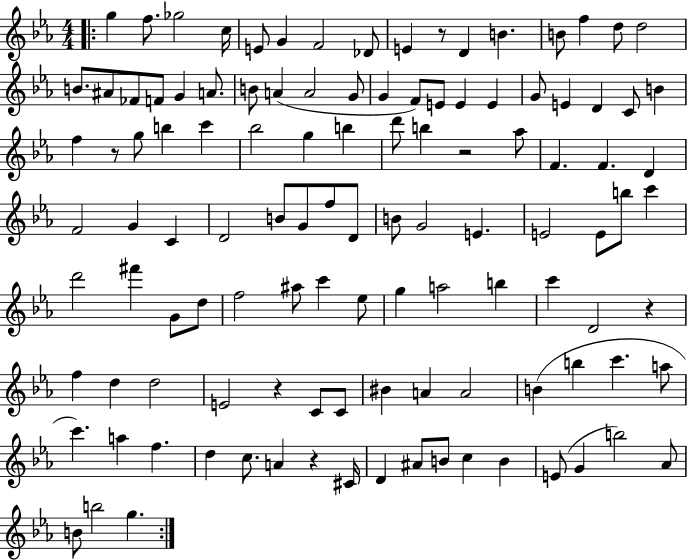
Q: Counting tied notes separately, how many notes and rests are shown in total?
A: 114